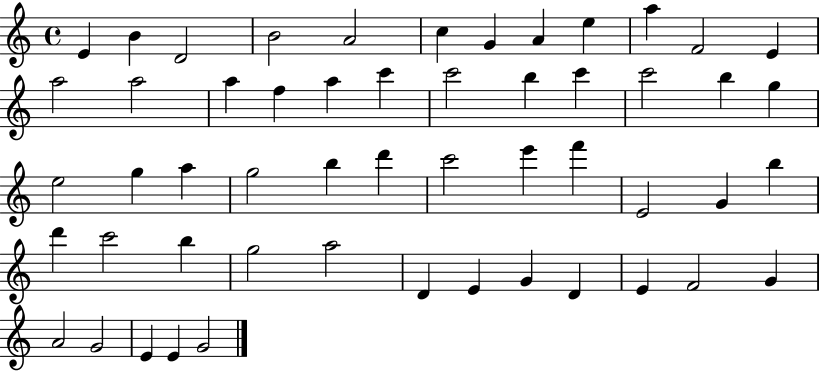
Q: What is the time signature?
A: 4/4